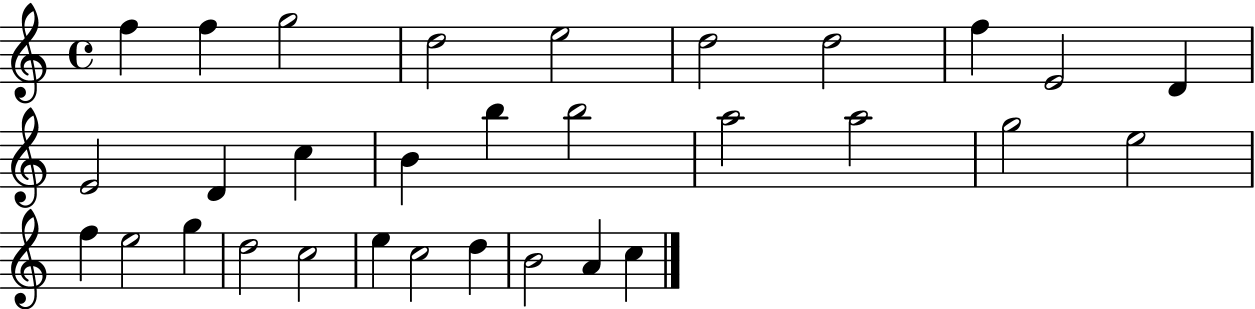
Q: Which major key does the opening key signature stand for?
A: C major